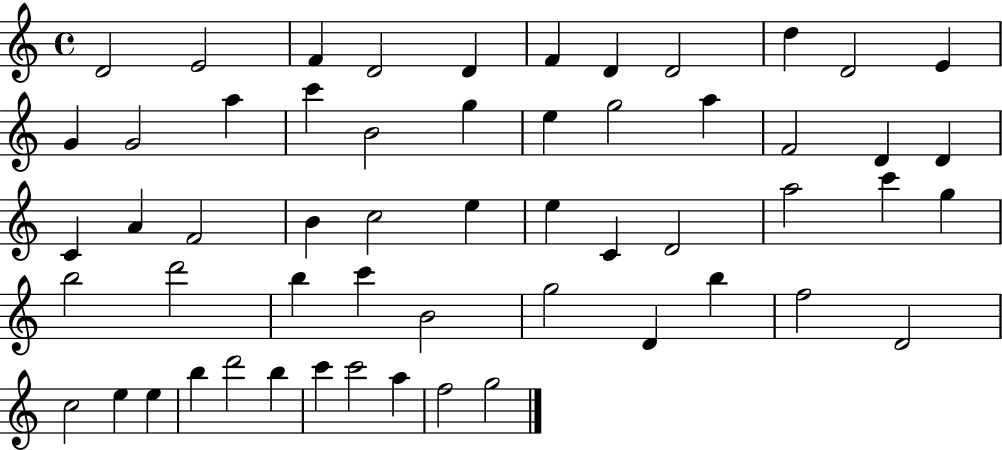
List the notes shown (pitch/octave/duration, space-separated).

D4/h E4/h F4/q D4/h D4/q F4/q D4/q D4/h D5/q D4/h E4/q G4/q G4/h A5/q C6/q B4/h G5/q E5/q G5/h A5/q F4/h D4/q D4/q C4/q A4/q F4/h B4/q C5/h E5/q E5/q C4/q D4/h A5/h C6/q G5/q B5/h D6/h B5/q C6/q B4/h G5/h D4/q B5/q F5/h D4/h C5/h E5/q E5/q B5/q D6/h B5/q C6/q C6/h A5/q F5/h G5/h